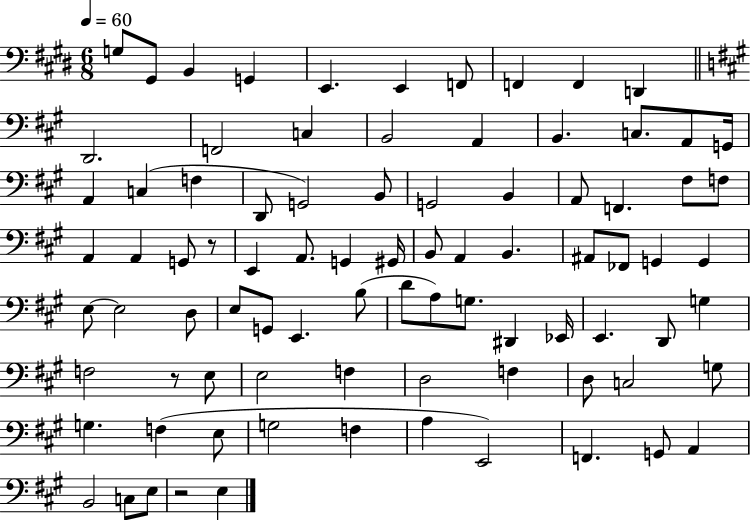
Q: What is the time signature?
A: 6/8